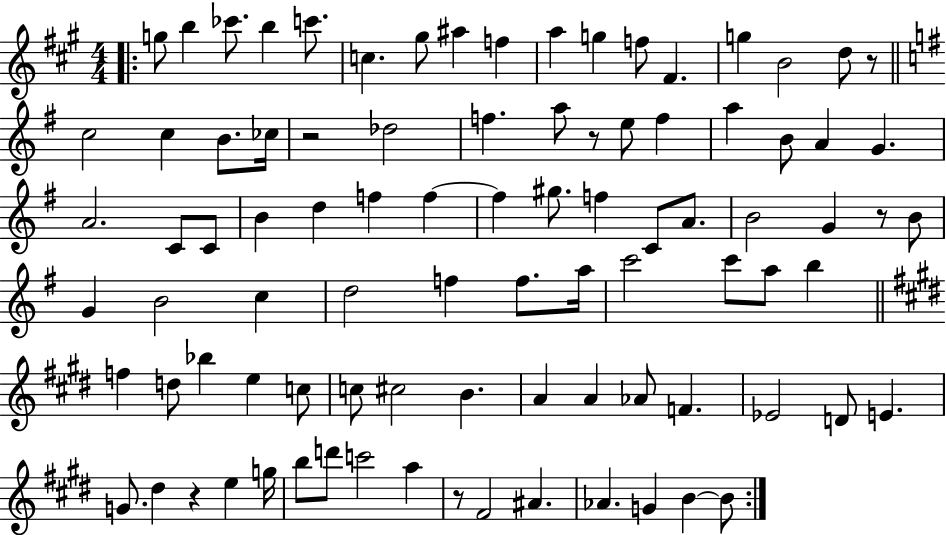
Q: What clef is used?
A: treble